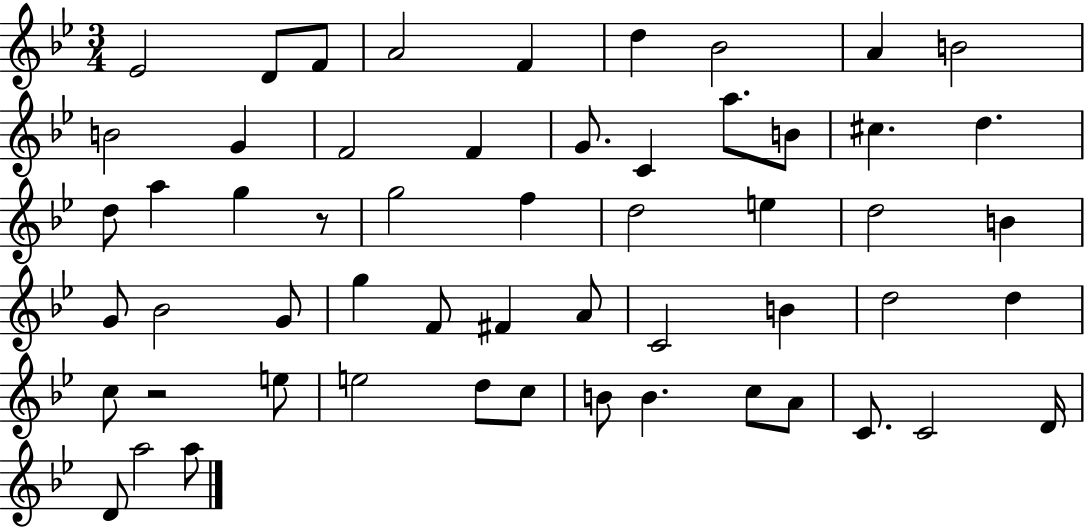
X:1
T:
M:3/4
L:1/8
K:Bb
E4 D F | A4 F2 | d2 B4 | A2 =B4 |
=B4 G2 | F4 F2 | G3/2 C2 a3/2 =B | ^c3 d3 |
d a2 g2 z | g4 f2 | d4 =e2 | d4 =B2 |
G B4 G | g2 F ^F2 A | C4 =B2 | d4 d2 |
c z4 =e | =e4 d c | =B =B3 c A | C3/2 C4 D/2 |
D a4 a |]